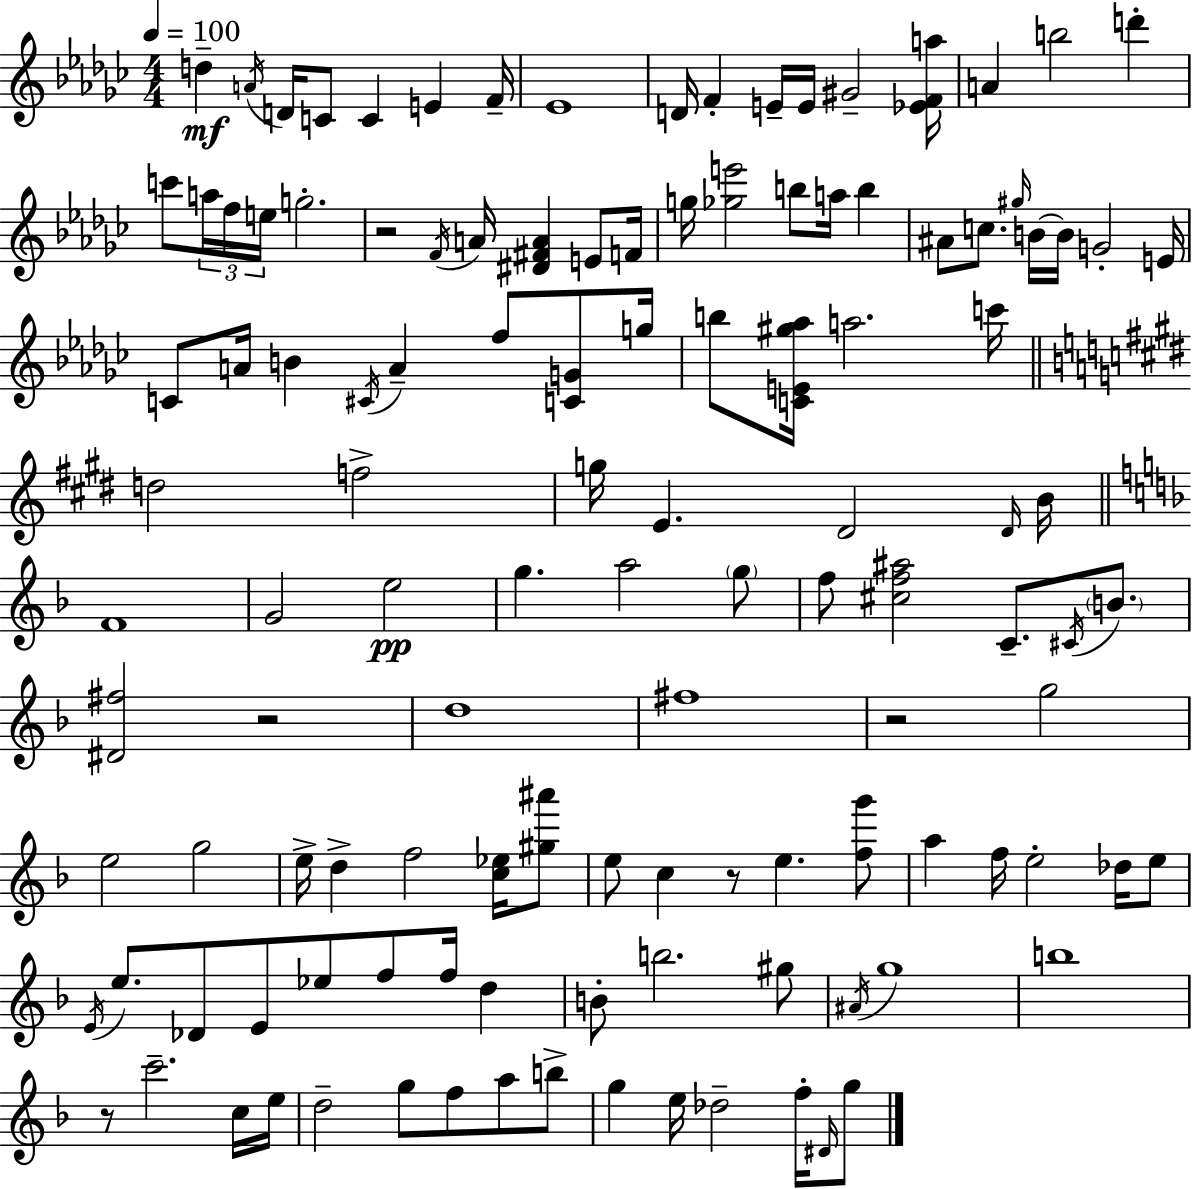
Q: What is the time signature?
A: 4/4